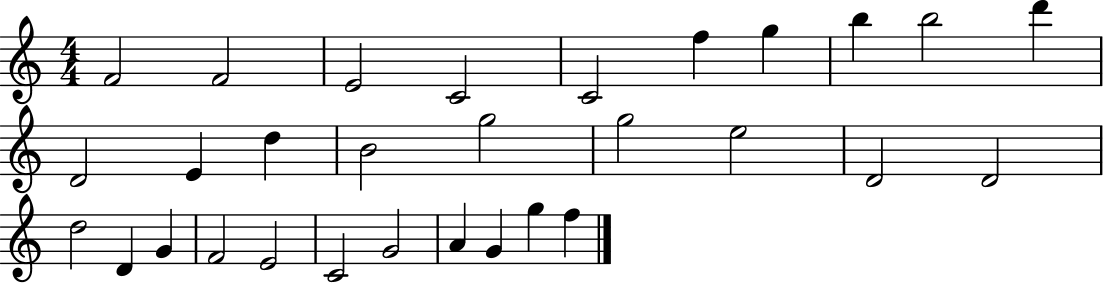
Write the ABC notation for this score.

X:1
T:
M:4/4
L:1/8
K:C
F4 F4 | E4 C4 | C4 f2 g2 | b2 b4 d'2 |
D4 E2 d2 | B4 g4 | g4 e4 | D4 D4 |
d4 D2 G2 | F4 E4 | C4 G4 | A2 G2 g2 f2 |]